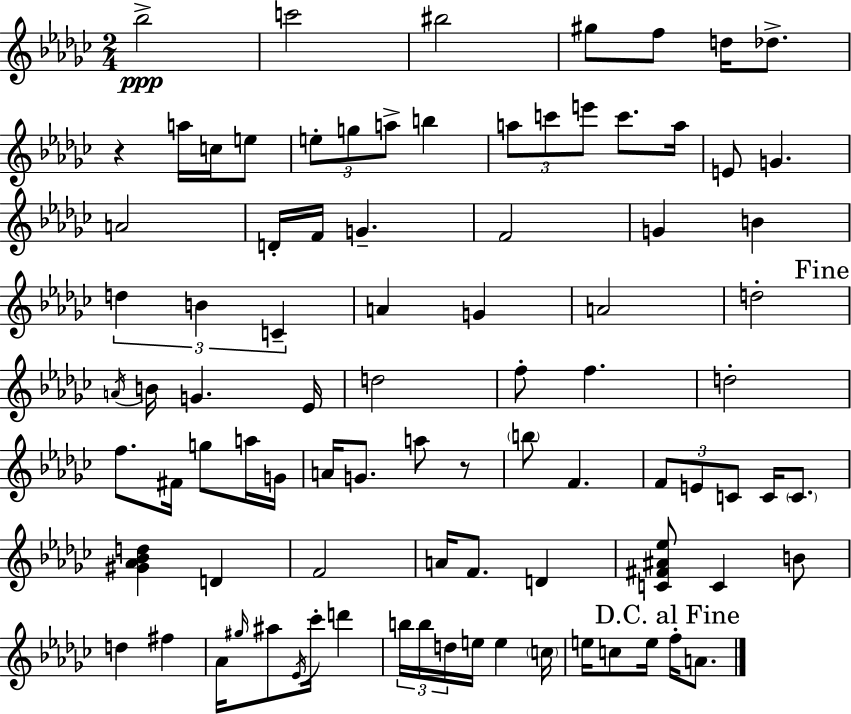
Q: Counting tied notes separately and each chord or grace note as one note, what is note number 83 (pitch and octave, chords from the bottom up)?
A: C5